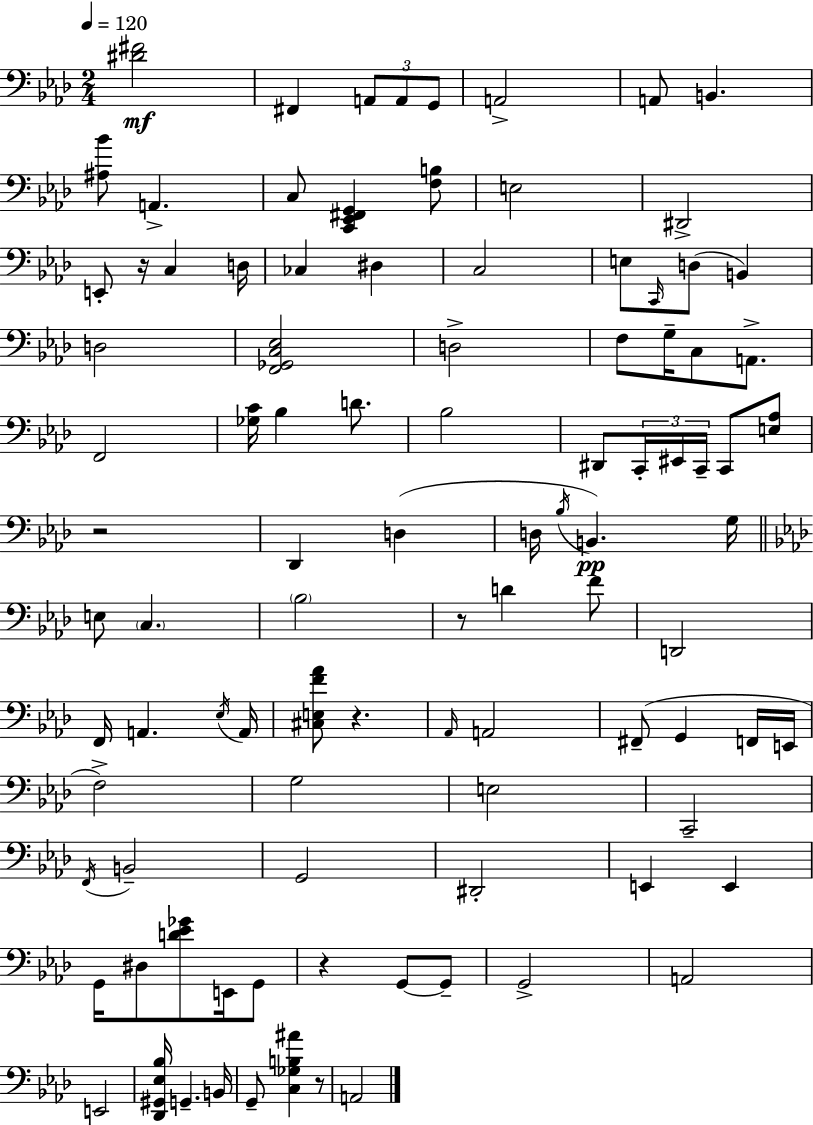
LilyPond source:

{
  \clef bass
  \numericTimeSignature
  \time 2/4
  \key f \minor
  \tempo 4 = 120
  <dis' fis'>2\mf | fis,4 \tuplet 3/2 { a,8 a,8 g,8 } | a,2-> | a,8 b,4. | \break <ais bes'>8 a,4.-> | c8 <c, ees, fis, g,>4 <f b>8 | e2 | dis,2-> | \break e,8-. r16 c4 d16 | ces4 dis4 | c2 | e8 \grace { c,16 }( d8 b,4) | \break d2 | <f, ges, c ees>2 | d2-> | f8 g16-- c8 a,8.-> | \break f,2 | <ges c'>16 bes4 d'8. | bes2 | dis,8 \tuplet 3/2 { c,16-. eis,16 c,16-- } c,8 <e aes>8 | \break r2 | des,4 d4( | d16 \acciaccatura { bes16 }) b,4.\pp g16 | \bar "||" \break \key aes \major e8 \parenthesize c4. | \parenthesize bes2 | r8 d'4 f'8 | d,2 | \break f,16 a,4. \acciaccatura { ees16 } a,16 | <cis e f' aes'>8 r4. | \grace { aes,16 } a,2 | fis,8--( g,4 f,16 e,16 | \break f2->) | g2 | e2 | c,2-- | \break \acciaccatura { f,16 } b,2-- | g,2 | dis,2-. | e,4 e,4 | \break g,16 dis8 <d' ees' ges'>8 e,16 g,8 | r4 g,8~ g,8-- | g,2-> | a,2 | \break e,2 | <des, gis, ees bes>16 g,4.-- b,16 | g,8-- <c ges b ais'>4 r8 | a,2 | \break \bar "|."
}